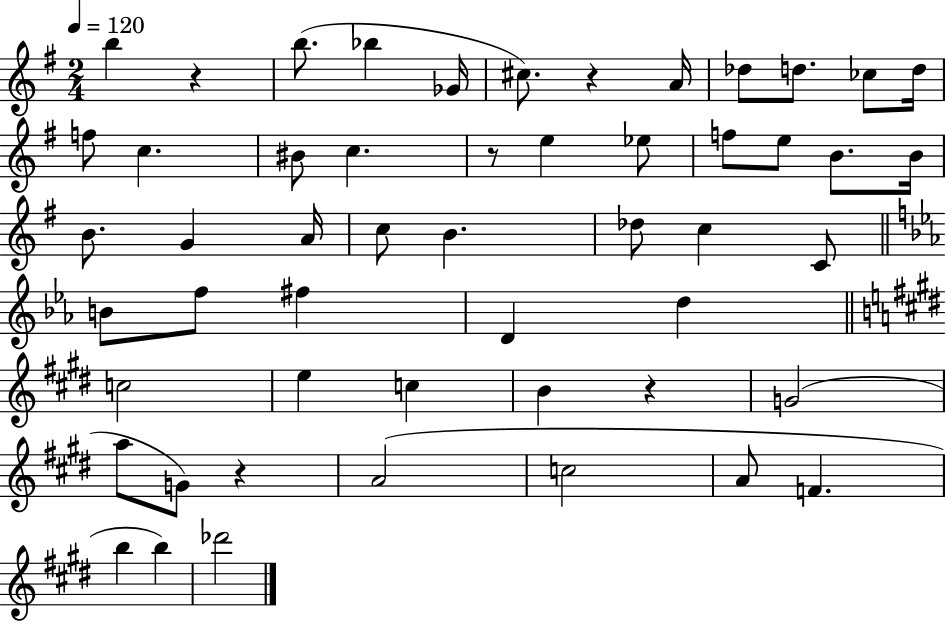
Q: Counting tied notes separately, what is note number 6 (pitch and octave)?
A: A4